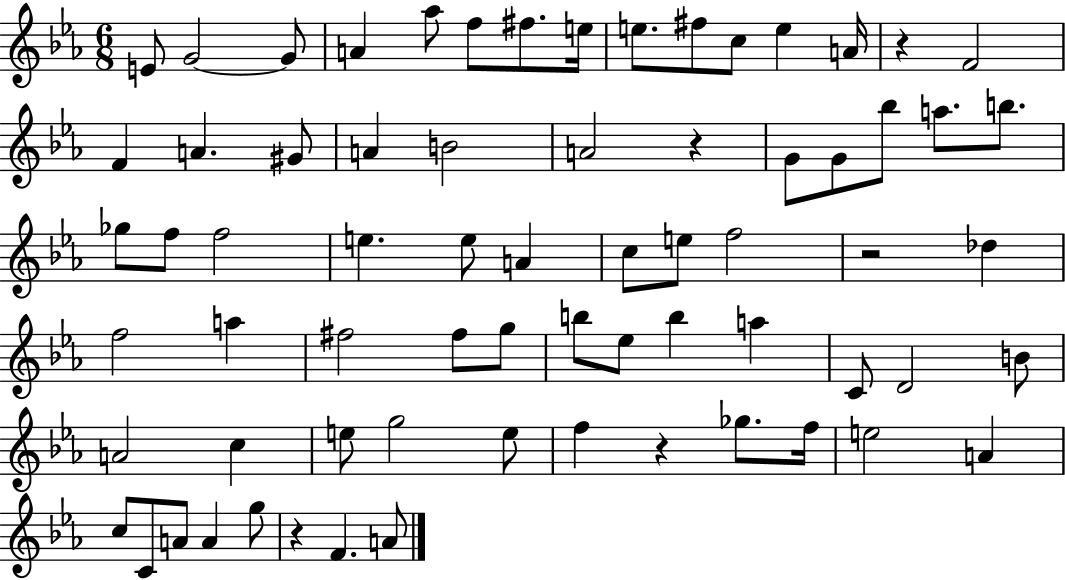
{
  \clef treble
  \numericTimeSignature
  \time 6/8
  \key ees \major
  e'8 g'2~ g'8 | a'4 aes''8 f''8 fis''8. e''16 | e''8. fis''8 c''8 e''4 a'16 | r4 f'2 | \break f'4 a'4. gis'8 | a'4 b'2 | a'2 r4 | g'8 g'8 bes''8 a''8. b''8. | \break ges''8 f''8 f''2 | e''4. e''8 a'4 | c''8 e''8 f''2 | r2 des''4 | \break f''2 a''4 | fis''2 fis''8 g''8 | b''8 ees''8 b''4 a''4 | c'8 d'2 b'8 | \break a'2 c''4 | e''8 g''2 e''8 | f''4 r4 ges''8. f''16 | e''2 a'4 | \break c''8 c'8 a'8 a'4 g''8 | r4 f'4. a'8 | \bar "|."
}